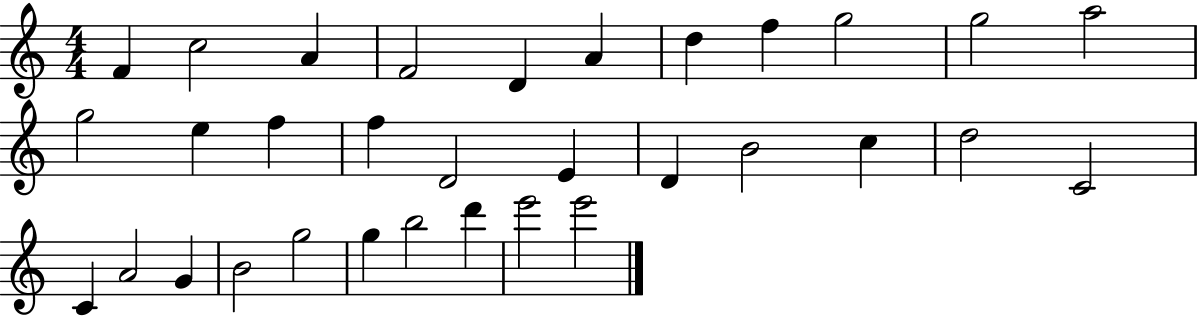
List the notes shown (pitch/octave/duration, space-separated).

F4/q C5/h A4/q F4/h D4/q A4/q D5/q F5/q G5/h G5/h A5/h G5/h E5/q F5/q F5/q D4/h E4/q D4/q B4/h C5/q D5/h C4/h C4/q A4/h G4/q B4/h G5/h G5/q B5/h D6/q E6/h E6/h